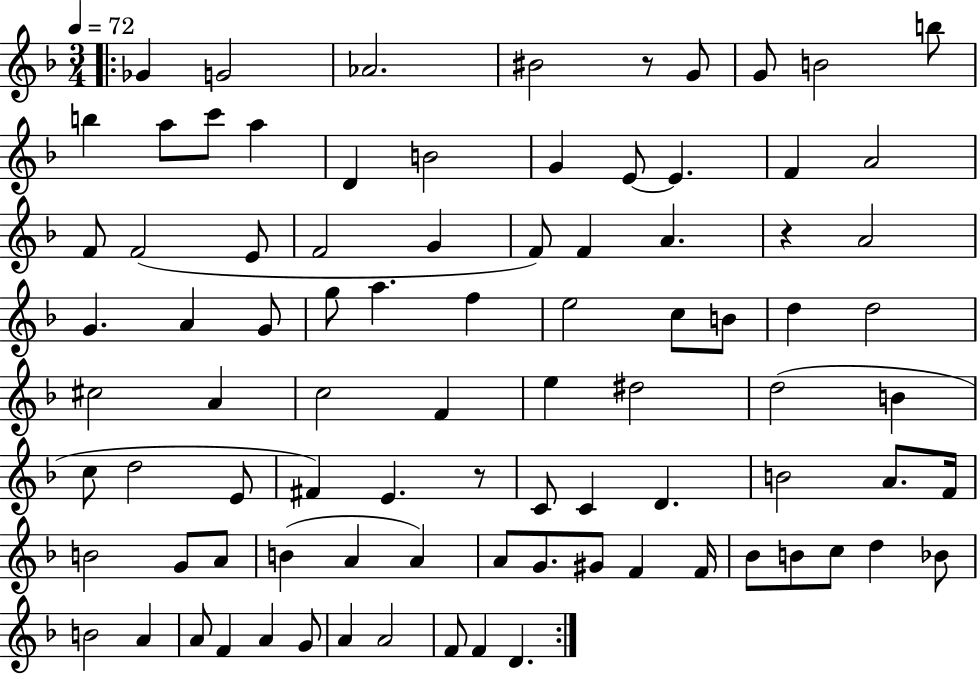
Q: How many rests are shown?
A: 3